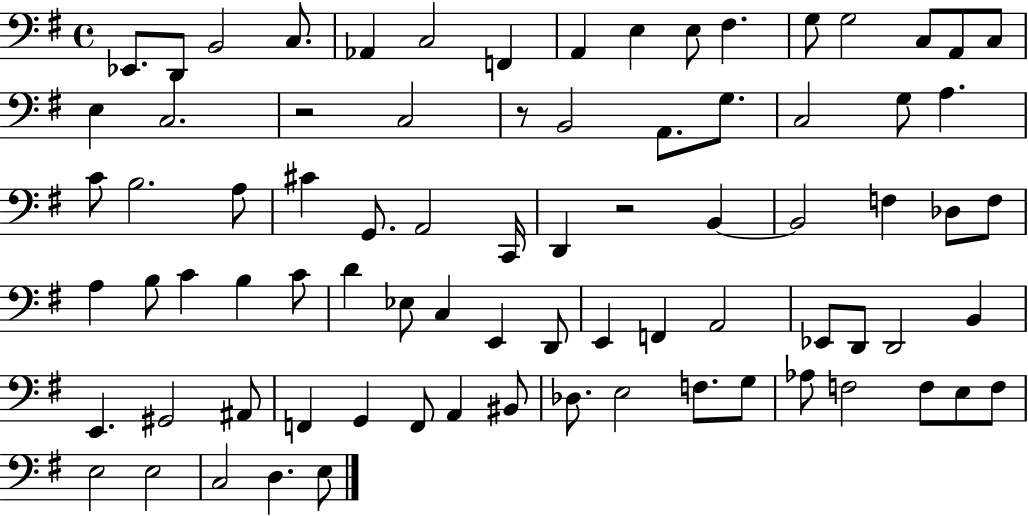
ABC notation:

X:1
T:
M:C
L:1/8
K:G clef=bass
_E,,3/2 D,, B,,4 C,3/2 | _A,,2 C,4 =F,,2 | A,,2 E,2 E, F,3 | G, G,4 C, A,, C, |
E,2 C,6 | z4 C,4 | z B,,4 A,,3/2 G,3/2 | C,4 G, A,3 |
C B,6 A, | ^C2 G,,3/2 A,,4 =C,,/2 | D,,2 z4 B,,2- | B,,4 =F,2 _D, =F, |
A,2 B, C2 B,2 C | D2 _E, C,2 =E,,2 D,, | E,,2 =F,,2 A,,4 | _E,, D,, D,,4 B,,2 |
E,,3 ^G,,4 ^A,, | =F,,2 G,,2 =F,, A,,2 ^B,, | _D,3/2 E,4 =F,3/2 G, | _A, =F,4 =F, E, =F, |
E,4 E,4 | C,4 D,3 E, |]